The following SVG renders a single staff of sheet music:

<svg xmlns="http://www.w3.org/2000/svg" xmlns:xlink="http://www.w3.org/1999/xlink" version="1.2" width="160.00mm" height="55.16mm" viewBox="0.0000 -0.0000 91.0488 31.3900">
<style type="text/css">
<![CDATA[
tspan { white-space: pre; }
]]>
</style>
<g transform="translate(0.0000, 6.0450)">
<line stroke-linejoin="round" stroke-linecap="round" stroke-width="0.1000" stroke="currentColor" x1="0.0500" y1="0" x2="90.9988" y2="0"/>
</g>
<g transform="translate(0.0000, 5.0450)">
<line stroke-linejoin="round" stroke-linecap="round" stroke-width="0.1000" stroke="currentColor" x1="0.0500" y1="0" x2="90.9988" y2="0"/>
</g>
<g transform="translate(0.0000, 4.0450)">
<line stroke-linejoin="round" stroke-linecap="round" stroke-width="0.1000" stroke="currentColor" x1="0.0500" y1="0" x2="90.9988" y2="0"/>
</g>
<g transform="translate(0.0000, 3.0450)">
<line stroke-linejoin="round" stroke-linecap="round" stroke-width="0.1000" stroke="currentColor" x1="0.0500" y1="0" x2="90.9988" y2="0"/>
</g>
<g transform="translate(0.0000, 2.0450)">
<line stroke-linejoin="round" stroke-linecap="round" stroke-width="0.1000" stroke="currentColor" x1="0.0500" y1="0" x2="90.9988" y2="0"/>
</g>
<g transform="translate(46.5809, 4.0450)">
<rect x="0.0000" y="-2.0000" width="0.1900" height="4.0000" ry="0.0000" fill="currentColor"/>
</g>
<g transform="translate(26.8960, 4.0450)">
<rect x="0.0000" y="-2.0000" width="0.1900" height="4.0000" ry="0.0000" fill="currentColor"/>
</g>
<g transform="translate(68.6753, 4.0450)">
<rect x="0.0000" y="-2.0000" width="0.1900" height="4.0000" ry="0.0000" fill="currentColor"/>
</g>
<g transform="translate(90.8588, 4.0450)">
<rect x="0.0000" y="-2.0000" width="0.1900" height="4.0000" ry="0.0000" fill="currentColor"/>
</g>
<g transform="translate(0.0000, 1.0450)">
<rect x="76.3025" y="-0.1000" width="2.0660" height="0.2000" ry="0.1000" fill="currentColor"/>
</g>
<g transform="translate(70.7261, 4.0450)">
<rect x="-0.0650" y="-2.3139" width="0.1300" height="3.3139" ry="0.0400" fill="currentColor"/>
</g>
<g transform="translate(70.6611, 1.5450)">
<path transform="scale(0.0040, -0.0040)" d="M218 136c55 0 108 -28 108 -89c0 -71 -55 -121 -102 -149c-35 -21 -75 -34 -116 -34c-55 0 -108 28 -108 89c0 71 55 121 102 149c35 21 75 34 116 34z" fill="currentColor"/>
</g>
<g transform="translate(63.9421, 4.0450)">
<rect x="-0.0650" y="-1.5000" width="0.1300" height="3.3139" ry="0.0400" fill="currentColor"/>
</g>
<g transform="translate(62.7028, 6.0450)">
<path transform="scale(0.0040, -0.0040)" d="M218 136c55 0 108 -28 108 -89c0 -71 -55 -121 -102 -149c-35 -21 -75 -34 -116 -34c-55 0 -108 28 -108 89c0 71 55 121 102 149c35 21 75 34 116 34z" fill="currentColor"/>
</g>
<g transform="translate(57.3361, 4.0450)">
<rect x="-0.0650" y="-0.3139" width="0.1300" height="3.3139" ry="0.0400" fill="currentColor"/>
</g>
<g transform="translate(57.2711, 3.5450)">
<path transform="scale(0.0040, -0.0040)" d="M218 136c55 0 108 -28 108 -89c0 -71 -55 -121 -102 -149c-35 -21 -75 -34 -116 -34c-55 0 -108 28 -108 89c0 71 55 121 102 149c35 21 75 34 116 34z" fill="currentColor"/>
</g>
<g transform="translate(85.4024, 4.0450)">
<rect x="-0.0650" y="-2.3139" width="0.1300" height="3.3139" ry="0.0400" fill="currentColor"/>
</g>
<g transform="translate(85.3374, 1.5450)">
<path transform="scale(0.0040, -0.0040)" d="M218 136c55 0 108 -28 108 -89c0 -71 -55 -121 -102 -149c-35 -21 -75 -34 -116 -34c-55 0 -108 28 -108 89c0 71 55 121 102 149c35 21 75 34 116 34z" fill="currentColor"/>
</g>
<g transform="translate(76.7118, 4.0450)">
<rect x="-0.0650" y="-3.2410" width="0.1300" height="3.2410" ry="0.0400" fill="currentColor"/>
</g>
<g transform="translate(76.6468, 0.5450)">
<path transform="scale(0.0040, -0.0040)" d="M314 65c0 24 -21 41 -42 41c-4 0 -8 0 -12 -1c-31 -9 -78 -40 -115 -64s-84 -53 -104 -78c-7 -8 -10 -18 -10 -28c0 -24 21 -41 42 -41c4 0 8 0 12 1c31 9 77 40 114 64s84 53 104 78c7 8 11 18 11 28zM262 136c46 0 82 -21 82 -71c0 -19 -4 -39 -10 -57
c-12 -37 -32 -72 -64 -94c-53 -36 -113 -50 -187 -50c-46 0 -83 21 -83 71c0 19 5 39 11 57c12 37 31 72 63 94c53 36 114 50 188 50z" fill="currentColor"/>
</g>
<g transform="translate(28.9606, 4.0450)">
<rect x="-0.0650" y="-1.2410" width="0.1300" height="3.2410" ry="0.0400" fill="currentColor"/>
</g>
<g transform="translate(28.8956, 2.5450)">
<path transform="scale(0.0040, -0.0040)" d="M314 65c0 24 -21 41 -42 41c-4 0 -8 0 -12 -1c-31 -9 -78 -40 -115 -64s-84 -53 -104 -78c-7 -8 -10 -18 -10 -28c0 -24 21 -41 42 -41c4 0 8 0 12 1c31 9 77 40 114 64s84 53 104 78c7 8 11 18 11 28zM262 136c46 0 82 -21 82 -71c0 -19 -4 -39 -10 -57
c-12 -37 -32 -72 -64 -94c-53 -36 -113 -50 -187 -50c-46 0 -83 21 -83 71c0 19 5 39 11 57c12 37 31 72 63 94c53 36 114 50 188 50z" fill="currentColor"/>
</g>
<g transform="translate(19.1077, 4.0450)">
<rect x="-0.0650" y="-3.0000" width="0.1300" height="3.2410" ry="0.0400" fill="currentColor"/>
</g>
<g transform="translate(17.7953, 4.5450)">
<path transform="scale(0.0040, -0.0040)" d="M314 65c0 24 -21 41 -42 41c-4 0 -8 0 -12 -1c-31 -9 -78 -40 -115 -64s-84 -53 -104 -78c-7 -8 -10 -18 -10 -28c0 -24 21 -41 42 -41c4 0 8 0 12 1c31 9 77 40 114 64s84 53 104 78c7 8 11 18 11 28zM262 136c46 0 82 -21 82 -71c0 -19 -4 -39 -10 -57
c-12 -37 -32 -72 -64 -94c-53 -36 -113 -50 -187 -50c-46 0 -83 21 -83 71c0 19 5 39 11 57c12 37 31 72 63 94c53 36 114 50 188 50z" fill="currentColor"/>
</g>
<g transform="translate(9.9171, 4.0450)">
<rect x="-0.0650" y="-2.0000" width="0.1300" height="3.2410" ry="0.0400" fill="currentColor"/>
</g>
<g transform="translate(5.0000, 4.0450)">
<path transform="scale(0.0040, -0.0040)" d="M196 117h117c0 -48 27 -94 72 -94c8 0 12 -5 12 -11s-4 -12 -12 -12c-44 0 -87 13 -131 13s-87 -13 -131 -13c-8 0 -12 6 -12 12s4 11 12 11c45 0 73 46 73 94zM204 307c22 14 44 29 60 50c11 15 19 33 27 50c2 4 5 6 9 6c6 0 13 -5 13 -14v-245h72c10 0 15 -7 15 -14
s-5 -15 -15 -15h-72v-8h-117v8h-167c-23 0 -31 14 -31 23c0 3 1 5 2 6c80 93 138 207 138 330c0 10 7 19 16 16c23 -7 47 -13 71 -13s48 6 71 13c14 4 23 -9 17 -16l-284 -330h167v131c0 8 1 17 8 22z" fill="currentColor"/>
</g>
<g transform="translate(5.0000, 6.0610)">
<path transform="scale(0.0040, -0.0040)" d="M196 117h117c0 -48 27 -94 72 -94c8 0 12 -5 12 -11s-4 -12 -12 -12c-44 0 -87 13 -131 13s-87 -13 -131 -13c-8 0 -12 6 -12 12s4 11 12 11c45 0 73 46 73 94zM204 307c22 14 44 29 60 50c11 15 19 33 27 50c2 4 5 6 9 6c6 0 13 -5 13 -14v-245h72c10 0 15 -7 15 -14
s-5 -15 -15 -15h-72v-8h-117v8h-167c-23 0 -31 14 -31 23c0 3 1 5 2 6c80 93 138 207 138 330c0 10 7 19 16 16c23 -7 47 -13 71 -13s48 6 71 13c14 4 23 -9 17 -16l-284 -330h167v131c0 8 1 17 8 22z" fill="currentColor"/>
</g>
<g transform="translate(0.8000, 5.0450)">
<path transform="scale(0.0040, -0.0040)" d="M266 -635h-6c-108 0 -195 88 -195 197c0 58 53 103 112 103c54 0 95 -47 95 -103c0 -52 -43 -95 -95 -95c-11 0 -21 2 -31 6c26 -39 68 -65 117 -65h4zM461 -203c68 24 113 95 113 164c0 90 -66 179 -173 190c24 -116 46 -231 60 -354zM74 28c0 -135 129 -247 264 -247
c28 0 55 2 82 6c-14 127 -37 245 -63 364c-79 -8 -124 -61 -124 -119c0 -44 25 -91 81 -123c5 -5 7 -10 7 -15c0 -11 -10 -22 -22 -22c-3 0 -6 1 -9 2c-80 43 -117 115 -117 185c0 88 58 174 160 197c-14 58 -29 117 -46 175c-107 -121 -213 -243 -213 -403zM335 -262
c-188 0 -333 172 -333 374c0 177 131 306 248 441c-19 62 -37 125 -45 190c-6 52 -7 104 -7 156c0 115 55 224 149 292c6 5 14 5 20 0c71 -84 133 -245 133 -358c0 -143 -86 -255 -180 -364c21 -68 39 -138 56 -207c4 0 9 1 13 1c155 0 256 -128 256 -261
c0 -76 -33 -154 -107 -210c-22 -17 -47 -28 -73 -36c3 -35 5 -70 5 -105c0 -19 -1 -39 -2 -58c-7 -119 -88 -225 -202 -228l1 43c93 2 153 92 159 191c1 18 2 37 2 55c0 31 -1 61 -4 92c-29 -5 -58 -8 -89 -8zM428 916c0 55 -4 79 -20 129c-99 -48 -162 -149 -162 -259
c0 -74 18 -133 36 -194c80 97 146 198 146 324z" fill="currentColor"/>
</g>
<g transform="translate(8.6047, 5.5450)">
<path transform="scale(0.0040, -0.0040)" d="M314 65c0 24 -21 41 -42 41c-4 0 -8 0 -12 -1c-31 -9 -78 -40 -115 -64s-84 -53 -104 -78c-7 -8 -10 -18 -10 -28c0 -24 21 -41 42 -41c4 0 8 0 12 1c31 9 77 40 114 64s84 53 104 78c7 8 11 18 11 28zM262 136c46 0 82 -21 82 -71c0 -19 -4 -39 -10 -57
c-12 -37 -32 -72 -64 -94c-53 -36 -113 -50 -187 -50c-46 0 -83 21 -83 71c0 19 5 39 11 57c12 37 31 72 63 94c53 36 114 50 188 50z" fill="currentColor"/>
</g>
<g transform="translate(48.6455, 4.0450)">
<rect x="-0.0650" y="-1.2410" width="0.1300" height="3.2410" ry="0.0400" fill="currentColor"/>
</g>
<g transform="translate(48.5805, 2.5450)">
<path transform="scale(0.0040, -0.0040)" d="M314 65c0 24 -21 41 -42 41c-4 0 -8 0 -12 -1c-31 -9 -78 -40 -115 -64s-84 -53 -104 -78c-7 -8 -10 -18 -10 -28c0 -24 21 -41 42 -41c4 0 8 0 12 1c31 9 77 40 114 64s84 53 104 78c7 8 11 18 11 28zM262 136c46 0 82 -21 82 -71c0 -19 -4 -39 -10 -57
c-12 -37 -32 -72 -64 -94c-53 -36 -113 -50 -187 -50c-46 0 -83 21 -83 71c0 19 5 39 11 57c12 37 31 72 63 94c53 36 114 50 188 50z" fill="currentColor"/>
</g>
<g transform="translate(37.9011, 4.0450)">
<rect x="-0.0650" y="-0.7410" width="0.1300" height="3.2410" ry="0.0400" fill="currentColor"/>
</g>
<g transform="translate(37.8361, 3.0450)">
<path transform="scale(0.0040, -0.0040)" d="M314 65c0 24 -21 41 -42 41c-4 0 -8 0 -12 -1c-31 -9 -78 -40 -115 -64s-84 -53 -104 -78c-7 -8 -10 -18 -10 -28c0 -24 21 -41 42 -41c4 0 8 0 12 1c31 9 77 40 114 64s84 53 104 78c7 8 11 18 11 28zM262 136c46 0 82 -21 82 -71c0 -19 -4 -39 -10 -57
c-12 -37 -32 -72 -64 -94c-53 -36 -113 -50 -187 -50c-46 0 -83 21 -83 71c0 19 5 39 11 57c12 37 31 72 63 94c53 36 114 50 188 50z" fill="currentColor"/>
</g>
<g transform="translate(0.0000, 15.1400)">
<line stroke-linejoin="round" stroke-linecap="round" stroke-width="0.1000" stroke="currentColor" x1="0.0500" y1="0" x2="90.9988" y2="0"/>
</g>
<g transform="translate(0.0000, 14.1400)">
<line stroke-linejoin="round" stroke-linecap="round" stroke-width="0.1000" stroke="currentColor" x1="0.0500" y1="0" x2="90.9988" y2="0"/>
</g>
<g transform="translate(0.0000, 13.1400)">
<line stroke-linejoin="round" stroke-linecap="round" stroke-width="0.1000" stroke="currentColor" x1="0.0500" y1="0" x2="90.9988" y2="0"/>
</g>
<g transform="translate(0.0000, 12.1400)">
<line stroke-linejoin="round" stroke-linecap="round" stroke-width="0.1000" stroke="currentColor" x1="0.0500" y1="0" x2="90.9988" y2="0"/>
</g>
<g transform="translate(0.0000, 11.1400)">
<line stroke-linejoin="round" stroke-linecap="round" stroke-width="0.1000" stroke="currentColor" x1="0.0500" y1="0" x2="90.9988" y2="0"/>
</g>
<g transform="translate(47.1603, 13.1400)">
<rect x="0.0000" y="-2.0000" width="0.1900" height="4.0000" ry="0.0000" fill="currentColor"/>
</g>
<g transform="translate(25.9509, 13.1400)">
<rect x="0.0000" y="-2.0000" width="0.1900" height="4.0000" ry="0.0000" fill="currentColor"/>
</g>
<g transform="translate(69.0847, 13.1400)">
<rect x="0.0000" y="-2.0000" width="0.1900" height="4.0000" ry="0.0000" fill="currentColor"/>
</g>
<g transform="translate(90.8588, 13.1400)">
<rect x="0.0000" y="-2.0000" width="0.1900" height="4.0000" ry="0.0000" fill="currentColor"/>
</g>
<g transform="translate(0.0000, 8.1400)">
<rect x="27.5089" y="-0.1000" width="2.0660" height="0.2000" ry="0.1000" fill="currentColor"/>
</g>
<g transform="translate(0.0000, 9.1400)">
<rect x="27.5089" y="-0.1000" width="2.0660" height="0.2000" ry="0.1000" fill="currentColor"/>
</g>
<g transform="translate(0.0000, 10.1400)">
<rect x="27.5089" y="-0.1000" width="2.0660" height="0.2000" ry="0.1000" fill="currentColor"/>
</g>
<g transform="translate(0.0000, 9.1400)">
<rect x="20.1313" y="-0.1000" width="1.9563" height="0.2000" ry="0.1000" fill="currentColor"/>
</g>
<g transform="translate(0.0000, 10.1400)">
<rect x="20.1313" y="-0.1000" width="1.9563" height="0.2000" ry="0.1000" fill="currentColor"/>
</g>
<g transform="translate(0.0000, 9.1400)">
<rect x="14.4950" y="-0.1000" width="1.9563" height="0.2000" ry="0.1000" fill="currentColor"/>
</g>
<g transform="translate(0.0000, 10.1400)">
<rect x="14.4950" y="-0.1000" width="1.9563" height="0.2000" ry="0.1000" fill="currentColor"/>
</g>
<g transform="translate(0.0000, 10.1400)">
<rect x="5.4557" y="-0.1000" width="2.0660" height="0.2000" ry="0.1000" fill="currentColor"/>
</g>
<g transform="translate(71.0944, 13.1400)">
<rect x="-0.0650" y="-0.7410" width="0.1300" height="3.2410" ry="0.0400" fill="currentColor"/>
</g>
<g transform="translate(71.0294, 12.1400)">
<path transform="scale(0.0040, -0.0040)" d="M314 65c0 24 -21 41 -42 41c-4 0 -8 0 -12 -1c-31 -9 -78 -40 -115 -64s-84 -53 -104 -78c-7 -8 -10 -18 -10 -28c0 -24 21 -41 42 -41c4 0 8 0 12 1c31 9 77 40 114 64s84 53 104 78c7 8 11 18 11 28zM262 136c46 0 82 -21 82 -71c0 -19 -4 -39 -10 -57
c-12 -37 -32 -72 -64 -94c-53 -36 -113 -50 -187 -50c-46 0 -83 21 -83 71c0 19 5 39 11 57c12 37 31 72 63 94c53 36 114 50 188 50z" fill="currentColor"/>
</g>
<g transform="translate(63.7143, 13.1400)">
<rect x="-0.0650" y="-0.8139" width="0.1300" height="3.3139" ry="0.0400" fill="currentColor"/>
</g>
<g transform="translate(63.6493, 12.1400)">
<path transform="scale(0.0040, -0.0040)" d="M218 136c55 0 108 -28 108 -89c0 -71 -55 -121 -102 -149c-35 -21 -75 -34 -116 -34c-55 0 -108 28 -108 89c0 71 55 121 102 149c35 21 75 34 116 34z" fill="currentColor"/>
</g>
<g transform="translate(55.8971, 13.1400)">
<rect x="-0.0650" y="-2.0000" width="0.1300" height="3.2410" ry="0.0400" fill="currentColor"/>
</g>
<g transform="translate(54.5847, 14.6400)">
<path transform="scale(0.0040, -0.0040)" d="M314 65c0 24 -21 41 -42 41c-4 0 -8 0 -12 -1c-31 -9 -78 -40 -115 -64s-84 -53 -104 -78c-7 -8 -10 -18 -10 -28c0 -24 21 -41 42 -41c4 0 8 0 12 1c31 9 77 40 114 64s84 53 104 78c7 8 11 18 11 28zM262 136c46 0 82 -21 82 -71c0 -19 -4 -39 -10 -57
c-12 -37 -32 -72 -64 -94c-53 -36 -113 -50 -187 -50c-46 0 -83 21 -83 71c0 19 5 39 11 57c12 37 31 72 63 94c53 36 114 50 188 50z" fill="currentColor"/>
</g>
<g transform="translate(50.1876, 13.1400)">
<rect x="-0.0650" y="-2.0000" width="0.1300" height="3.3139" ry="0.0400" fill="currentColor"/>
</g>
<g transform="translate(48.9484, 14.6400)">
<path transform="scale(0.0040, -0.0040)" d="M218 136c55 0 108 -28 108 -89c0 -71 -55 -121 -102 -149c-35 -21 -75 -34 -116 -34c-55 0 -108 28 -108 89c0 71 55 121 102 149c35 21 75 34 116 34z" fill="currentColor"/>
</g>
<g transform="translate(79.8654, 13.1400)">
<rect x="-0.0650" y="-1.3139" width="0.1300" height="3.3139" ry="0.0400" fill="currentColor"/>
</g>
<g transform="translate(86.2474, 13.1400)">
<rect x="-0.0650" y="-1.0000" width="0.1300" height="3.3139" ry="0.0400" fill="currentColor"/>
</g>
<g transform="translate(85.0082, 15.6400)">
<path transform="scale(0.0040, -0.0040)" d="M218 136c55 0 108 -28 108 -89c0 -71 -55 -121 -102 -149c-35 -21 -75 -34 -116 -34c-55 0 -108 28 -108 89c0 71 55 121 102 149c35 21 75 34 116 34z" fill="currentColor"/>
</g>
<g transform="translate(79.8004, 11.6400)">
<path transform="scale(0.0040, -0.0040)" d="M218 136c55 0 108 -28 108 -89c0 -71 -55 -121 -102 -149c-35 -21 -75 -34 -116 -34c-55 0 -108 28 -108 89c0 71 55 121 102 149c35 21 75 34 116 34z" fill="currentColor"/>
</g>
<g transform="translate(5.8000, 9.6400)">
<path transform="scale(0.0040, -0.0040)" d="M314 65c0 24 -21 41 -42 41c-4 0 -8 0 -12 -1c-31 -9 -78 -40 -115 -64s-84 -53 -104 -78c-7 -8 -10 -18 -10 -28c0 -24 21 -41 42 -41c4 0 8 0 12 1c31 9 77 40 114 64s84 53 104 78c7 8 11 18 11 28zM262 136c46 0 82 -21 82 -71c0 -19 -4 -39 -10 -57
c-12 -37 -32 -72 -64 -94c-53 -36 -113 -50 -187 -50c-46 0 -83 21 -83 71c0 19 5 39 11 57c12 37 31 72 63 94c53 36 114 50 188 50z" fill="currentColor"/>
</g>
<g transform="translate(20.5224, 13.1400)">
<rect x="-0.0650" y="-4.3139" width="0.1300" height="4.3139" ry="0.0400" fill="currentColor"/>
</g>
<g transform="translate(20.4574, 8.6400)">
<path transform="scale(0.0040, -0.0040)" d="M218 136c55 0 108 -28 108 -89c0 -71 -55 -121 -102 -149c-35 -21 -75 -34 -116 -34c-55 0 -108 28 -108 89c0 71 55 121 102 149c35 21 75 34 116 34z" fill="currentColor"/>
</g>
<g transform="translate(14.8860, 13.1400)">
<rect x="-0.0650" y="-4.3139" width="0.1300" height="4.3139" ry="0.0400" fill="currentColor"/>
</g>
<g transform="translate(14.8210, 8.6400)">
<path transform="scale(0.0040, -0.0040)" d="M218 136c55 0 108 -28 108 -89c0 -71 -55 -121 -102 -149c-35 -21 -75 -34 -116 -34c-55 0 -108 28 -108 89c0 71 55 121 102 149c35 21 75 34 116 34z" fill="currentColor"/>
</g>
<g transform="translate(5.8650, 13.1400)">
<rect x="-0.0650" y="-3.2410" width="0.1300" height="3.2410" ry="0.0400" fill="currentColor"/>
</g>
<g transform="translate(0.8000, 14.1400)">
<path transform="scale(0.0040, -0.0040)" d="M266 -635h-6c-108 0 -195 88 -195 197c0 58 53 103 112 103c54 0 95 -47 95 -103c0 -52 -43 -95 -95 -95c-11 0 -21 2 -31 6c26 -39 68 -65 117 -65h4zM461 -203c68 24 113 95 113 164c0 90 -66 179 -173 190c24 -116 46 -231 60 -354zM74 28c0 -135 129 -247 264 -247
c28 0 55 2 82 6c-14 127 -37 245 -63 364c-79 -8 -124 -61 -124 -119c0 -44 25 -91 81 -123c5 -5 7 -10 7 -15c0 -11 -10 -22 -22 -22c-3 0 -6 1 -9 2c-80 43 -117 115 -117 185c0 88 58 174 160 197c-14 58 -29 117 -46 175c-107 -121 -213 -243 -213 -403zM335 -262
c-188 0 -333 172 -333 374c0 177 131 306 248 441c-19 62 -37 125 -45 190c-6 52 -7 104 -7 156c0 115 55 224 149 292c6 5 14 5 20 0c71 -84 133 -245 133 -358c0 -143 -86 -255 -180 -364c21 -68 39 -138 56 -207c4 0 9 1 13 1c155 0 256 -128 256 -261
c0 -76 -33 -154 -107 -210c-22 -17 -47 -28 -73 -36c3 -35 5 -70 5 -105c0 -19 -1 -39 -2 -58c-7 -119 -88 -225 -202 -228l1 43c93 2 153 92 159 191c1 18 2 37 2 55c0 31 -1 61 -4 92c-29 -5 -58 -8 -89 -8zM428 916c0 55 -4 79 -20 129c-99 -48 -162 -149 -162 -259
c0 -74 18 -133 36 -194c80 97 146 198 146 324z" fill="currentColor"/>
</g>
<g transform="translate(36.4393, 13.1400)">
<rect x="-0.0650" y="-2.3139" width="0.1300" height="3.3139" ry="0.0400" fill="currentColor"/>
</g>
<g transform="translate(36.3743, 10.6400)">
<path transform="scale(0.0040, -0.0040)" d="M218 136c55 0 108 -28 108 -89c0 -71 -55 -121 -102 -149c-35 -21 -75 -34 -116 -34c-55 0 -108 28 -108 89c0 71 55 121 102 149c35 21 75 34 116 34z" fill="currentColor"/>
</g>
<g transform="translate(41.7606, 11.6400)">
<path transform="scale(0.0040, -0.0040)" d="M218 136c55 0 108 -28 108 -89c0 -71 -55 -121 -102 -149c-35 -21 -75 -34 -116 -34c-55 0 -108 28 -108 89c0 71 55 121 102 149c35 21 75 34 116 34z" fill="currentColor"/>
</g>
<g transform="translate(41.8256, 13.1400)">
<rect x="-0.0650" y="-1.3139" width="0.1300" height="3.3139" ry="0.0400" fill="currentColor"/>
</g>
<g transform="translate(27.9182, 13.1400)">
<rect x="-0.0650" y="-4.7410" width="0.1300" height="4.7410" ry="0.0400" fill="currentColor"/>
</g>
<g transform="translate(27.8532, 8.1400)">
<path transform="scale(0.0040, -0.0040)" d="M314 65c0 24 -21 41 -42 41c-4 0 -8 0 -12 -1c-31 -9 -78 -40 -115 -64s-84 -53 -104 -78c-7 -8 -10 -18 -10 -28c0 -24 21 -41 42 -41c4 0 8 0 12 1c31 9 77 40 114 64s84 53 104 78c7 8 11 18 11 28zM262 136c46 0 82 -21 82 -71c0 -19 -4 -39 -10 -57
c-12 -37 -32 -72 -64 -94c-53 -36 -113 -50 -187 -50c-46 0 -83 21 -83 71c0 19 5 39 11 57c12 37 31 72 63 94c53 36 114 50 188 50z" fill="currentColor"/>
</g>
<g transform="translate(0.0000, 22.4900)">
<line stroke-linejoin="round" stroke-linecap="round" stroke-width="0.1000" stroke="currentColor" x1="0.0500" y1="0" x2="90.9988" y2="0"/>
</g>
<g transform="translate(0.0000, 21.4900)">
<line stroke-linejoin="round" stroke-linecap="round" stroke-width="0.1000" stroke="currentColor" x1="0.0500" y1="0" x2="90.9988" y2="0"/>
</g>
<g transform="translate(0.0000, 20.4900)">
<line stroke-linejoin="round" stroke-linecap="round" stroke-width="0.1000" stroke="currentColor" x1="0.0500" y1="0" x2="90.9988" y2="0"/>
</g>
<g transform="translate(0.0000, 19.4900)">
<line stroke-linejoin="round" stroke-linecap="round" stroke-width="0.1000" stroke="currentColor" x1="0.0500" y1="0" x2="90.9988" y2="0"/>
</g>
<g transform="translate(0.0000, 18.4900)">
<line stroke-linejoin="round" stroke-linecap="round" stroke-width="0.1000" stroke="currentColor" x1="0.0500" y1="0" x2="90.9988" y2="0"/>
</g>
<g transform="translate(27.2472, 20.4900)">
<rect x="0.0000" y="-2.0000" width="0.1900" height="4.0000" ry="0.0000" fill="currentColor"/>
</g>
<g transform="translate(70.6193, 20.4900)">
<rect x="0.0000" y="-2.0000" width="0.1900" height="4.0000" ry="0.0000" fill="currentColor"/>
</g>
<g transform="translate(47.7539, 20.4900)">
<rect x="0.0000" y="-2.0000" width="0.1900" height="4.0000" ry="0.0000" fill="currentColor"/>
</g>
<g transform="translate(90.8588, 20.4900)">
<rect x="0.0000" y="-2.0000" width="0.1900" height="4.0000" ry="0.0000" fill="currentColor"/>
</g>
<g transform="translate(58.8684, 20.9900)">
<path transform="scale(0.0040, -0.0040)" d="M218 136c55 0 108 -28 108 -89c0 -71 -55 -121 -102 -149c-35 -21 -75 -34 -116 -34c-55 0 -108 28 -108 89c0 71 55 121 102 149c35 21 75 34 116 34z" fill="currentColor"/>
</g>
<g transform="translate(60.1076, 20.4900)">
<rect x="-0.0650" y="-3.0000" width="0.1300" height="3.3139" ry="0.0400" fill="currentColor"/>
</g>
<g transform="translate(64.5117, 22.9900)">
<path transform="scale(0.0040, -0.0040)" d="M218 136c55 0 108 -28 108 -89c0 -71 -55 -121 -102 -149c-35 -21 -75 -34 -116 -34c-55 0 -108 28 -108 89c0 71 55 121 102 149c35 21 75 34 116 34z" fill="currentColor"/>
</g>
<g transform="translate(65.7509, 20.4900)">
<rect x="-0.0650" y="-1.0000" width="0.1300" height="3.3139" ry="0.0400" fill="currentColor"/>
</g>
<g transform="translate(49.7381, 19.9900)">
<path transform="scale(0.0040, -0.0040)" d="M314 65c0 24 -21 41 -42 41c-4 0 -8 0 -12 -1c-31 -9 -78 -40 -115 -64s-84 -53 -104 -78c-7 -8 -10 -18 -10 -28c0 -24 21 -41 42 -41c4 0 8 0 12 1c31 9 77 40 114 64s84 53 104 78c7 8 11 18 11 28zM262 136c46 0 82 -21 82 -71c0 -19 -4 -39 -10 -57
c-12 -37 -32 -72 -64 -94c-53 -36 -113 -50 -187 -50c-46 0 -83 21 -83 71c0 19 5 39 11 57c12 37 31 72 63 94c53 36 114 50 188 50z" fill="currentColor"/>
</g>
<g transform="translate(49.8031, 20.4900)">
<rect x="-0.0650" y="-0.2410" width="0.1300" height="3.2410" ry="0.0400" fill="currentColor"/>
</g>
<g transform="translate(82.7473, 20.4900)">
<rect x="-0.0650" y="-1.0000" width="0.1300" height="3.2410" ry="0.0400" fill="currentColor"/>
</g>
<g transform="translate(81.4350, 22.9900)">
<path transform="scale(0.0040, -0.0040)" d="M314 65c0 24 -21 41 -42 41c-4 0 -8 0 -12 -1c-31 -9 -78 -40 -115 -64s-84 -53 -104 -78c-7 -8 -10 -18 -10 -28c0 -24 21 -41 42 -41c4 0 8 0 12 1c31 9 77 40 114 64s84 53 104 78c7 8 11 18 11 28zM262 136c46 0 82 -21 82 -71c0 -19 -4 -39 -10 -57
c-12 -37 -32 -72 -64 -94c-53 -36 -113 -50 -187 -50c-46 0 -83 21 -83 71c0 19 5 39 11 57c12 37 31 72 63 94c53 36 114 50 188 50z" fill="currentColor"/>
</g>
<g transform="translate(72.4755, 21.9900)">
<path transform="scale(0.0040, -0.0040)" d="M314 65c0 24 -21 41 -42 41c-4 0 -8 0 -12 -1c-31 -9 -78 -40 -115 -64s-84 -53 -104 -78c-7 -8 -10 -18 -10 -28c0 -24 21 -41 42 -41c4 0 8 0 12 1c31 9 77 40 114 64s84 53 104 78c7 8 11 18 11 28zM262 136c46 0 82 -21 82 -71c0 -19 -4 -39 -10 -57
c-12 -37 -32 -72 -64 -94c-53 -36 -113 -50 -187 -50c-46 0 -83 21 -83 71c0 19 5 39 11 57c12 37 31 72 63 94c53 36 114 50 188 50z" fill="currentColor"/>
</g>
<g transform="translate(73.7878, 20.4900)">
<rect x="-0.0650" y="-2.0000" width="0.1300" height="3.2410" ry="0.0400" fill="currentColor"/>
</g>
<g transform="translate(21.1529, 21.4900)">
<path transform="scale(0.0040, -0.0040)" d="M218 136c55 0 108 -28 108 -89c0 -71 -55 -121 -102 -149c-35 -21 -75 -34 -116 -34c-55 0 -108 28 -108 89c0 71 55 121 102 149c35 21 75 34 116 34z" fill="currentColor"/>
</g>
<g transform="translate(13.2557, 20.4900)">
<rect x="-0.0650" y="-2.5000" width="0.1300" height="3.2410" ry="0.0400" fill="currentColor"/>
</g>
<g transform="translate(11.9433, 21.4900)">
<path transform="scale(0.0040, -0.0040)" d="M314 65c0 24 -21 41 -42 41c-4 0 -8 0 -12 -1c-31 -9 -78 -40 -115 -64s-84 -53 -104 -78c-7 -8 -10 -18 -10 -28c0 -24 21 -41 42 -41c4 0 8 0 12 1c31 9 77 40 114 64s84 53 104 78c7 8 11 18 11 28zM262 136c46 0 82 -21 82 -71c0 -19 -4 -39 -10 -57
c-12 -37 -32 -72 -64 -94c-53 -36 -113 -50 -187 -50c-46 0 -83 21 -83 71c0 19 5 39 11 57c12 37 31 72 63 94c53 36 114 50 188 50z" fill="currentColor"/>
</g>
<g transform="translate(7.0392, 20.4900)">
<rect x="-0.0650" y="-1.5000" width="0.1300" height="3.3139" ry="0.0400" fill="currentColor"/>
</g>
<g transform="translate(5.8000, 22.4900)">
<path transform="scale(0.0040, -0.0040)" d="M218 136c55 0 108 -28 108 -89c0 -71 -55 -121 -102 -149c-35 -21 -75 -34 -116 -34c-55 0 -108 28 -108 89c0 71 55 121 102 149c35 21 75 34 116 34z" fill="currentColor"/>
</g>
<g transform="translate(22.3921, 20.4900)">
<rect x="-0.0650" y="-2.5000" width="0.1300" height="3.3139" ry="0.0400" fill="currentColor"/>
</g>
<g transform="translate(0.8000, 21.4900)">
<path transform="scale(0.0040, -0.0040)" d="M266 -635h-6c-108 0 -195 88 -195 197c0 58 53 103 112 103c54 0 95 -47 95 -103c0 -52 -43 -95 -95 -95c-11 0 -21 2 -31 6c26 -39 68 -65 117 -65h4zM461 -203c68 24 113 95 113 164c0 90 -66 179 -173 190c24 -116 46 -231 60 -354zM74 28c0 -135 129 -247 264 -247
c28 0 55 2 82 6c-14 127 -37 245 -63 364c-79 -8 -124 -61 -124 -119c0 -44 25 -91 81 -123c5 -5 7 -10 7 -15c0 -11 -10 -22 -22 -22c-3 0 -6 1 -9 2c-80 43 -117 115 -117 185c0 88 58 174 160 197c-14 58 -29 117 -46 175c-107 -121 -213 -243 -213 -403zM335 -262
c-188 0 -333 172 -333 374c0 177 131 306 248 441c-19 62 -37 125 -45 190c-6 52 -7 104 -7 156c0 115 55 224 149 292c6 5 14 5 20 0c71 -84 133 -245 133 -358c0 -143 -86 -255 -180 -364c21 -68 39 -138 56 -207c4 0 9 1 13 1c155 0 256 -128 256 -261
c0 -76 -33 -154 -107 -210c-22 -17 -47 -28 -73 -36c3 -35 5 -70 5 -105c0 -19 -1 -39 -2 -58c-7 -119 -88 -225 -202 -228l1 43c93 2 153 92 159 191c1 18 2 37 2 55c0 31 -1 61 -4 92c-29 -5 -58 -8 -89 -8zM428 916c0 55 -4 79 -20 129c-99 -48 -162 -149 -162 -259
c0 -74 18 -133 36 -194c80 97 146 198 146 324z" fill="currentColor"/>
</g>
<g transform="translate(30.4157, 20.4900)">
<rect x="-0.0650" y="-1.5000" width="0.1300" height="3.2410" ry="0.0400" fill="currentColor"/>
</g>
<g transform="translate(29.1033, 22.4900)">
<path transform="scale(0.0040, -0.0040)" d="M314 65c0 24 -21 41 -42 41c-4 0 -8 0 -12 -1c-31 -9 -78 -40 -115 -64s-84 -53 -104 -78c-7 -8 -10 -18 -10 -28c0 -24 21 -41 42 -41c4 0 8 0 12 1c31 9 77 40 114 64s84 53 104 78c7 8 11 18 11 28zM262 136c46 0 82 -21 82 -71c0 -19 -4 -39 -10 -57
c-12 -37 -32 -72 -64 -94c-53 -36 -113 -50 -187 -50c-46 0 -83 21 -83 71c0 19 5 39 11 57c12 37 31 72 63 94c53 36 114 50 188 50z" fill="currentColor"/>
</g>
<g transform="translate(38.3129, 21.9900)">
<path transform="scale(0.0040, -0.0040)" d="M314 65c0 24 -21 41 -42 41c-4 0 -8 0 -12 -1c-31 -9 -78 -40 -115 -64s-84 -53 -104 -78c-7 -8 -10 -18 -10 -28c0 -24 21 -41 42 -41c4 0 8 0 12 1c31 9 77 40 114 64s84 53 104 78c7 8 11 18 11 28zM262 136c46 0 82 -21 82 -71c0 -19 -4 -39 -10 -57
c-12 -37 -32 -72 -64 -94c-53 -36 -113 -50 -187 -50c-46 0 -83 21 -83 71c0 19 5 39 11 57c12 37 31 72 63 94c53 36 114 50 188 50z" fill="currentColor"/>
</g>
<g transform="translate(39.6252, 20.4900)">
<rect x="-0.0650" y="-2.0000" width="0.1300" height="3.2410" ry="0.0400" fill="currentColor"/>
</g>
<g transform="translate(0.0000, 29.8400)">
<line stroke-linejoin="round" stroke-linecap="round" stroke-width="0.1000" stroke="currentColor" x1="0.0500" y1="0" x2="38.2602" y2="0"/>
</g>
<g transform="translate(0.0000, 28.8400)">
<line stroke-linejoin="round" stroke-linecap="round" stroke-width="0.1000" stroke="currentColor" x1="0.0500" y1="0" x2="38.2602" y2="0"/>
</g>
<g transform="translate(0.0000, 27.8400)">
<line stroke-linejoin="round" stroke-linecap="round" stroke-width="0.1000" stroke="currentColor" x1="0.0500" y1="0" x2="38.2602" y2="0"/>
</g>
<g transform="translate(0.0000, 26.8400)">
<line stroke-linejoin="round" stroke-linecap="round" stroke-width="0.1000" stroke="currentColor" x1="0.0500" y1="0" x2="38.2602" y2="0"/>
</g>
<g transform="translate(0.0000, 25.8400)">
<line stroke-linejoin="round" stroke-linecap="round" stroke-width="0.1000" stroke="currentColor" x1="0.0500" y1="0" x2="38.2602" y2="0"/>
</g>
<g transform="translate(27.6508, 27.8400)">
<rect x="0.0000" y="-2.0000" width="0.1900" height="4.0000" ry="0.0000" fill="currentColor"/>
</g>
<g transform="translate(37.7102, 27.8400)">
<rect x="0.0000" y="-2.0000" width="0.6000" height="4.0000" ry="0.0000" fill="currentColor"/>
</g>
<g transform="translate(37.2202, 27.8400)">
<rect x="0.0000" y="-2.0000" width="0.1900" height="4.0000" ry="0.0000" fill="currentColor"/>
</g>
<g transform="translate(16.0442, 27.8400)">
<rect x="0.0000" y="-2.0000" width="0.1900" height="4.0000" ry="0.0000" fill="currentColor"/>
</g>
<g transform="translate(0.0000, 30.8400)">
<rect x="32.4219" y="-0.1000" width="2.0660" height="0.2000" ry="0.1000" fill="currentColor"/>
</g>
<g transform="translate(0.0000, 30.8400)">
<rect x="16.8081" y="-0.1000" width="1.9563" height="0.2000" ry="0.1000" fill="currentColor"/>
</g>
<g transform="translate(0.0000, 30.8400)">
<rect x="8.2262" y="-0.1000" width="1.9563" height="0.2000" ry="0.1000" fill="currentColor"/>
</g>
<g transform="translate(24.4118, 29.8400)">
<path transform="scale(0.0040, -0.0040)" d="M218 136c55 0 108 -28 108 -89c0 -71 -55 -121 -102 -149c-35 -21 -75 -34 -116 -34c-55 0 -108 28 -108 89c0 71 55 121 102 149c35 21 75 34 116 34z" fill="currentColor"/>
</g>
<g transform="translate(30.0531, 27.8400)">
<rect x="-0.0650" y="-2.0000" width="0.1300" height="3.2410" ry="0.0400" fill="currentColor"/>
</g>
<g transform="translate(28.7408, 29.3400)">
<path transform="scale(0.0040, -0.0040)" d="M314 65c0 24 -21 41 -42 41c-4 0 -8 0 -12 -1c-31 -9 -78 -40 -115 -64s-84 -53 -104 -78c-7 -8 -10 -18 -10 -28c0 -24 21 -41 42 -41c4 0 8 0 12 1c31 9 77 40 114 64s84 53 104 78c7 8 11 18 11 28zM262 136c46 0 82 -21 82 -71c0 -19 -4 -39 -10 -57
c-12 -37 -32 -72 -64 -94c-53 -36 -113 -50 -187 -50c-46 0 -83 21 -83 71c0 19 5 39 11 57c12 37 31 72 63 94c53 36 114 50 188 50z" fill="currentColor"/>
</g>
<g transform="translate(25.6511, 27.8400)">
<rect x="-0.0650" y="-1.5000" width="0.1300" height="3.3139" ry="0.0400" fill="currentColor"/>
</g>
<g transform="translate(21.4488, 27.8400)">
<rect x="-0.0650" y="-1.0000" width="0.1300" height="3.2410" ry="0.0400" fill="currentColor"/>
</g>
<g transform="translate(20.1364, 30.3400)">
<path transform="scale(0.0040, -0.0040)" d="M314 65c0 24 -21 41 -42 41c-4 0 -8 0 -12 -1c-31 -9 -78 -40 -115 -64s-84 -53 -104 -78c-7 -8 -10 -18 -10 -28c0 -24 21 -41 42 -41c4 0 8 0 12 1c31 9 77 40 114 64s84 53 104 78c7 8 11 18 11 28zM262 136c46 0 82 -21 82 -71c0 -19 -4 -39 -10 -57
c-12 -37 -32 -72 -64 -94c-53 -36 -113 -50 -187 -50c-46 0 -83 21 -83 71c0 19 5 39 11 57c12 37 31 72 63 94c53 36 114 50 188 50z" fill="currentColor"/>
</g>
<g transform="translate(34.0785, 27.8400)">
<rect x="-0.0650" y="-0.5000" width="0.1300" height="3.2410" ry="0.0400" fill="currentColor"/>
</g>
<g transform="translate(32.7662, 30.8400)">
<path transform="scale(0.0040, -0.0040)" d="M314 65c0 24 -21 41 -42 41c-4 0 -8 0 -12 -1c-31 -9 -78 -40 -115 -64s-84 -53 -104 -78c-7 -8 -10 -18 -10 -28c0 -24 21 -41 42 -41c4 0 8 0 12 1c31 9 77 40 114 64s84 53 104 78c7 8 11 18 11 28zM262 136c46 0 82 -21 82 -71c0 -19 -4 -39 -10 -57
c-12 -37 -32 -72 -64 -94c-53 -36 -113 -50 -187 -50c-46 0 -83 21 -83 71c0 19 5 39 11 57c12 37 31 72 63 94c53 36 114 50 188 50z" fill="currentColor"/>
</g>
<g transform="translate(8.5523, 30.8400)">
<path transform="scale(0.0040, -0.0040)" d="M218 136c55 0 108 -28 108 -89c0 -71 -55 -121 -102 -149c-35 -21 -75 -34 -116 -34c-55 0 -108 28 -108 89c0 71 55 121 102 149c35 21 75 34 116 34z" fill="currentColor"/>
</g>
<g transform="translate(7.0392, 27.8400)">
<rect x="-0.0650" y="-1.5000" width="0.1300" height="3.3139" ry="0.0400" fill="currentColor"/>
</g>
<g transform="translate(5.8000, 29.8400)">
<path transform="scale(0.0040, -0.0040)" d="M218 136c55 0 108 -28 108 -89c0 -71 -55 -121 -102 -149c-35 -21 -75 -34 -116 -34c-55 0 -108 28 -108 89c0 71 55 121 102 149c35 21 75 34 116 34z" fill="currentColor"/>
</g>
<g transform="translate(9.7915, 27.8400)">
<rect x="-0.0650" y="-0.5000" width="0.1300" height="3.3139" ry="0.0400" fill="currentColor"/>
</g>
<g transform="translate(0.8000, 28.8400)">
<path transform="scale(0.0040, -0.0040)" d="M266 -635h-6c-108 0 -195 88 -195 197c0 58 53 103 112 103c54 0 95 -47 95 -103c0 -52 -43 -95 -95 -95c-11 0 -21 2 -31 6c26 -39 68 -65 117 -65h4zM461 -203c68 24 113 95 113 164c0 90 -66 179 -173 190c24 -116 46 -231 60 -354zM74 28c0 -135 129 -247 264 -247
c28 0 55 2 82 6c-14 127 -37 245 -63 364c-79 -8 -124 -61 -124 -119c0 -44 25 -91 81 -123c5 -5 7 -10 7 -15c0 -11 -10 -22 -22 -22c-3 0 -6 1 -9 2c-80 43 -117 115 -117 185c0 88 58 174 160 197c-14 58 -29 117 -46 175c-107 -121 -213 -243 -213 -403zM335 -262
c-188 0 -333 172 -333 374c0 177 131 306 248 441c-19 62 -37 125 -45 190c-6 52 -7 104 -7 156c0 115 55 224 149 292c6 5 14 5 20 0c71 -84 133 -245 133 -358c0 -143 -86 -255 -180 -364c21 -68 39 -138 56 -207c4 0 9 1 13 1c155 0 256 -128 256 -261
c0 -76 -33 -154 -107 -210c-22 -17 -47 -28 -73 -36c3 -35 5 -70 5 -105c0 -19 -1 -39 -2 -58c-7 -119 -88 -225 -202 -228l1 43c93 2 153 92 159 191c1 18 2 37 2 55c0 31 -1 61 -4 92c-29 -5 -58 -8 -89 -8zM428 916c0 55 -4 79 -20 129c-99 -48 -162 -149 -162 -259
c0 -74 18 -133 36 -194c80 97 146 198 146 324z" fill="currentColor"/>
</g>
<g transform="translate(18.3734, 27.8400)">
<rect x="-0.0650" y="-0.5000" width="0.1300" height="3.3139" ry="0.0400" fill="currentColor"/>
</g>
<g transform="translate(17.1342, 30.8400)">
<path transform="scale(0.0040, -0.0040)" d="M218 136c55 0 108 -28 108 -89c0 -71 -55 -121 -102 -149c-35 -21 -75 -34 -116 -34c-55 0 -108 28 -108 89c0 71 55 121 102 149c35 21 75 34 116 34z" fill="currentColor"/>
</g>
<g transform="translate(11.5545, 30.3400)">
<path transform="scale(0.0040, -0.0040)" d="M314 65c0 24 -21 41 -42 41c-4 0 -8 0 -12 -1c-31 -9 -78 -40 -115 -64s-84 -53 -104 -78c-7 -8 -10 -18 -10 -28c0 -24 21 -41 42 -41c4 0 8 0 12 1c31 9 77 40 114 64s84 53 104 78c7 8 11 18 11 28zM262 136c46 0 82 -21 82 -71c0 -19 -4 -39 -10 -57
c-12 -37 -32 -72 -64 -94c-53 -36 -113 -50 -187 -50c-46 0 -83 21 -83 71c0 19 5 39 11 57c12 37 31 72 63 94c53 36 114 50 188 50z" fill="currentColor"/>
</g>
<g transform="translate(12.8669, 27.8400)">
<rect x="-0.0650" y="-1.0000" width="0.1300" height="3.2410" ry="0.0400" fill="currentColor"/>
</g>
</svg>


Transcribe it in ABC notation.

X:1
T:
M:4/4
L:1/8
K:C
F4 A4 | e4 d4 | e4 c2 E2 | g2 b4 g2 |
b4 d'2 d'2 | e'4 g2 e2 | F2 F4 d2 | d4 e2 D2 |
E2 G4 G2 | E4 F4 | c4 A2 D2 | F4 D4 |
E2 C2 D4 | C2 D4 E2 | F4 C4 |]